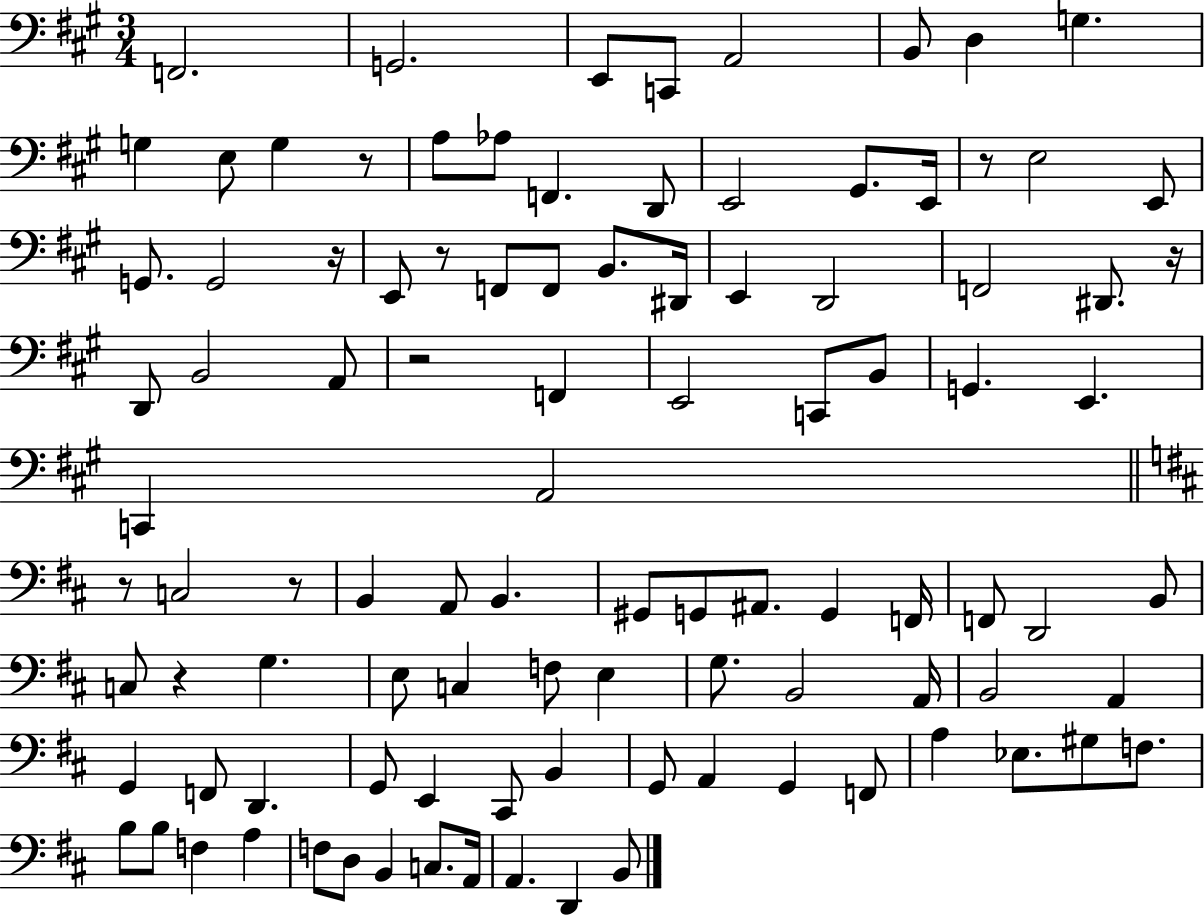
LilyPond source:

{
  \clef bass
  \numericTimeSignature
  \time 3/4
  \key a \major
  f,2. | g,2. | e,8 c,8 a,2 | b,8 d4 g4. | \break g4 e8 g4 r8 | a8 aes8 f,4. d,8 | e,2 gis,8. e,16 | r8 e2 e,8 | \break g,8. g,2 r16 | e,8 r8 f,8 f,8 b,8. dis,16 | e,4 d,2 | f,2 dis,8. r16 | \break d,8 b,2 a,8 | r2 f,4 | e,2 c,8 b,8 | g,4. e,4. | \break c,4 a,2 | \bar "||" \break \key b \minor r8 c2 r8 | b,4 a,8 b,4. | gis,8 g,8 ais,8. g,4 f,16 | f,8 d,2 b,8 | \break c8 r4 g4. | e8 c4 f8 e4 | g8. b,2 a,16 | b,2 a,4 | \break g,4 f,8 d,4. | g,8 e,4 cis,8 b,4 | g,8 a,4 g,4 f,8 | a4 ees8. gis8 f8. | \break b8 b8 f4 a4 | f8 d8 b,4 c8. a,16 | a,4. d,4 b,8 | \bar "|."
}